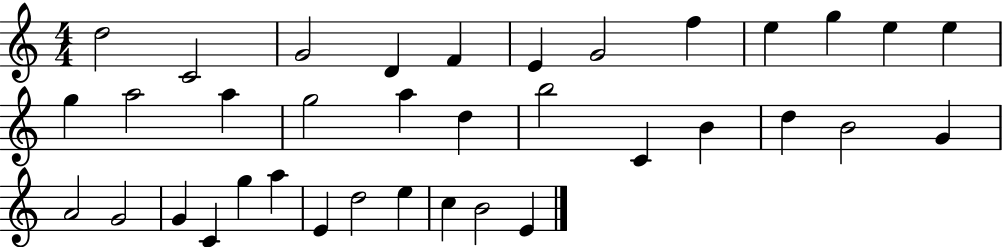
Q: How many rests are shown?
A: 0